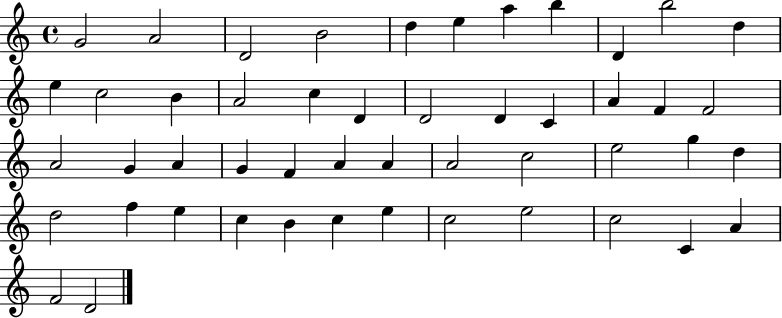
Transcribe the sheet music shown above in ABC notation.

X:1
T:
M:C
L:1/8
K:C
G4 A4 | D4 B4 | d2 e2 a2 b2 | D2 b4 d2 |
e2 c4 B2 | A4 c2 D2 | D4 D2 C2 | A2 F2 F4 |
A4 G2 A2 | G2 F2 A2 A2 | A4 c4 | e4 g2 d2 |
d4 f2 e2 | c2 B2 c2 e2 | c4 e4 | c4 C2 A2 |
F4 D4 |]